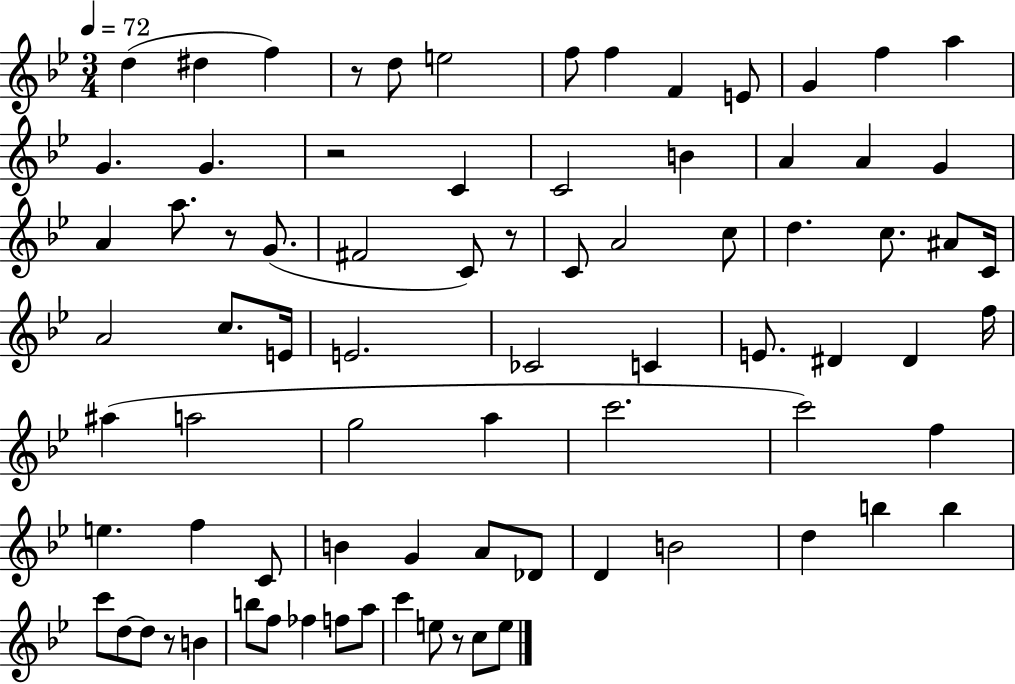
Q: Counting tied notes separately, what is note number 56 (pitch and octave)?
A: Db4